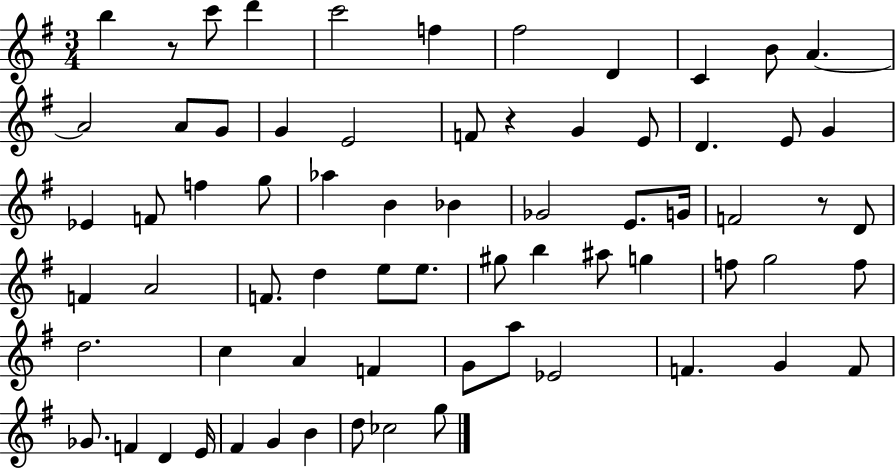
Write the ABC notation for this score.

X:1
T:
M:3/4
L:1/8
K:G
b2 z c' d'2 | c'4 =f2 | f4 D2 | C2 B A3- |
A4 A G | G2 E4 | =F z2 G2 E | D3 E G2 |
_E2 =F =f2 g | _a2 B2 _B2 | _G4 E3/2 =G/2 | =F4 z D |
=F2 A4 | =F3/2 d2 e e3/2 | ^g b2 ^a =g2 | =f g4 =f |
d6 | c2 A2 =F2 | G a _E4 | =F3 G2 =F |
_G3/2 =F2 D2 E/2 | F2 G2 B2 | d _c4 g |]